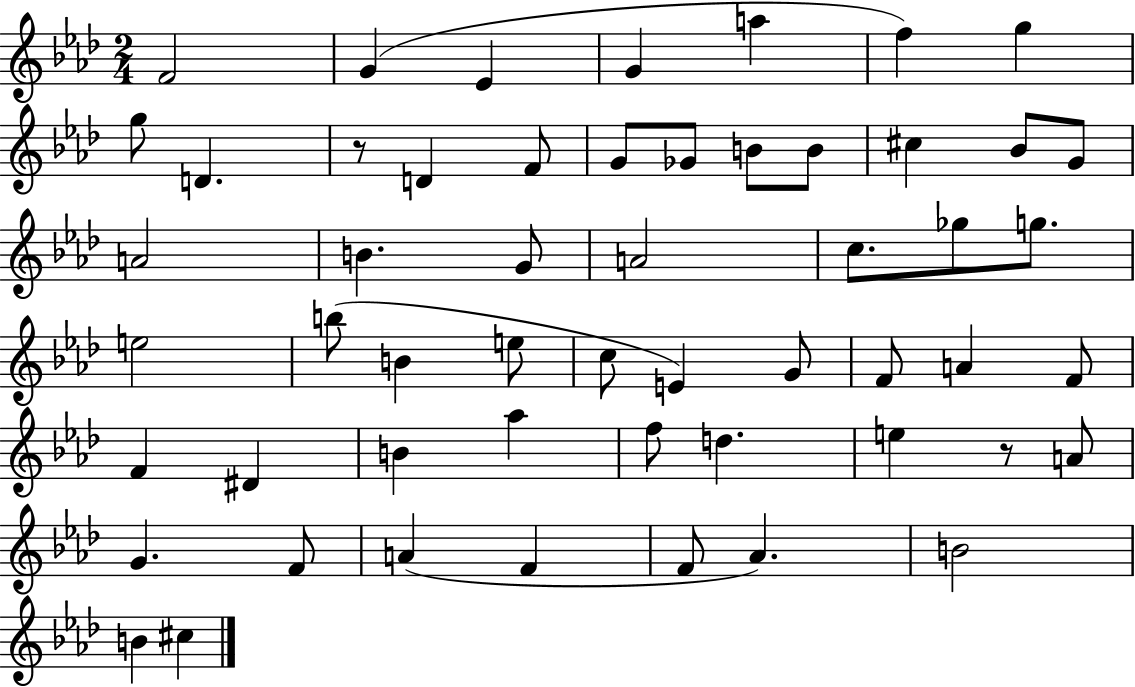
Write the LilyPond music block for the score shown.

{
  \clef treble
  \numericTimeSignature
  \time 2/4
  \key aes \major
  f'2 | g'4( ees'4 | g'4 a''4 | f''4) g''4 | \break g''8 d'4. | r8 d'4 f'8 | g'8 ges'8 b'8 b'8 | cis''4 bes'8 g'8 | \break a'2 | b'4. g'8 | a'2 | c''8. ges''8 g''8. | \break e''2 | b''8( b'4 e''8 | c''8 e'4) g'8 | f'8 a'4 f'8 | \break f'4 dis'4 | b'4 aes''4 | f''8 d''4. | e''4 r8 a'8 | \break g'4. f'8 | a'4( f'4 | f'8 aes'4.) | b'2 | \break b'4 cis''4 | \bar "|."
}